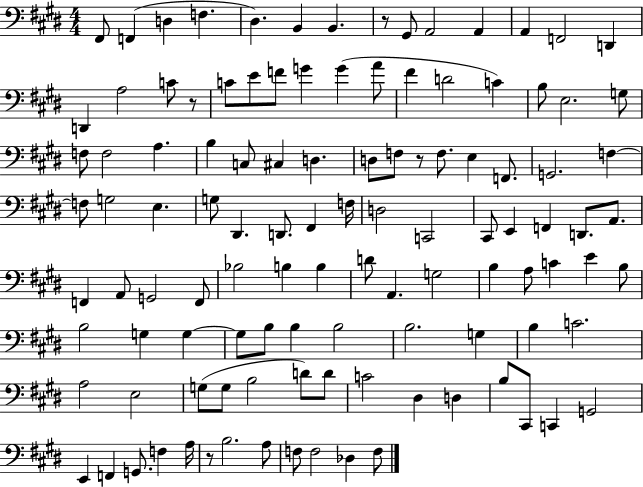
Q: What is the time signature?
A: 4/4